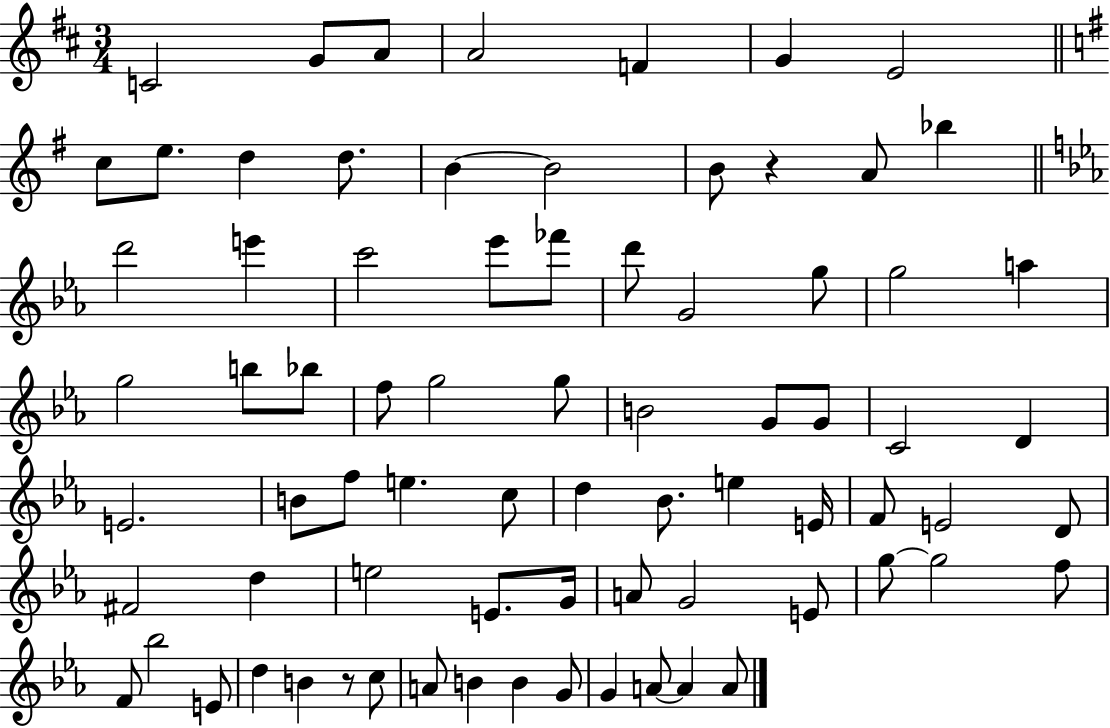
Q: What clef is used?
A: treble